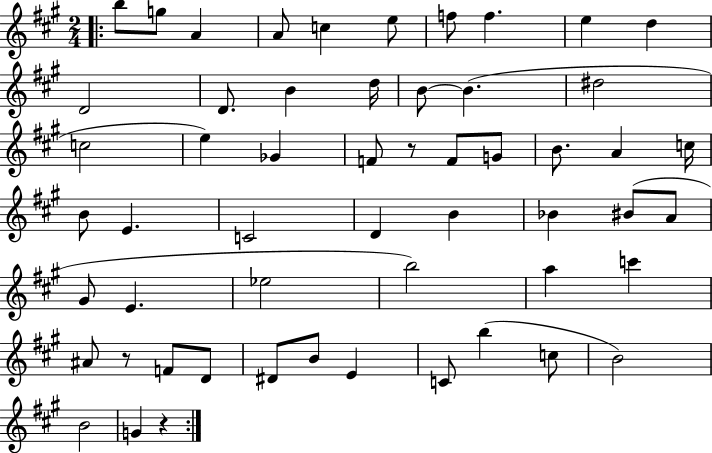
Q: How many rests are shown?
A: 3